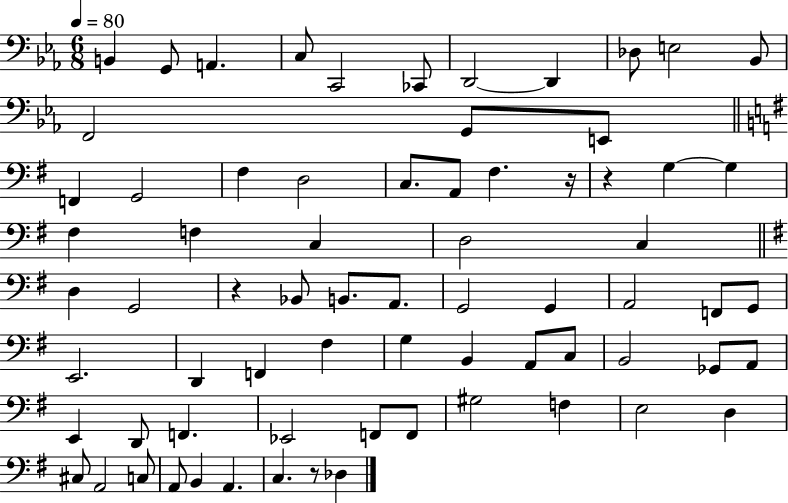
{
  \clef bass
  \numericTimeSignature
  \time 6/8
  \key ees \major
  \tempo 4 = 80
  b,4 g,8 a,4. | c8 c,2 ces,8 | d,2~ d,4 | des8 e2 bes,8 | \break f,2 g,8 e,8 | \bar "||" \break \key g \major f,4 g,2 | fis4 d2 | c8. a,8 fis4. r16 | r4 g4~ g4 | \break fis4 f4 c4 | d2 c4 | \bar "||" \break \key g \major d4 g,2 | r4 bes,8 b,8. a,8. | g,2 g,4 | a,2 f,8 g,8 | \break e,2. | d,4 f,4 fis4 | g4 b,4 a,8 c8 | b,2 ges,8 a,8 | \break e,4 d,8 f,4. | ees,2 f,8 f,8 | gis2 f4 | e2 d4 | \break cis8 a,2 c8 | a,8 b,4 a,4. | c4. r8 des4 | \bar "|."
}